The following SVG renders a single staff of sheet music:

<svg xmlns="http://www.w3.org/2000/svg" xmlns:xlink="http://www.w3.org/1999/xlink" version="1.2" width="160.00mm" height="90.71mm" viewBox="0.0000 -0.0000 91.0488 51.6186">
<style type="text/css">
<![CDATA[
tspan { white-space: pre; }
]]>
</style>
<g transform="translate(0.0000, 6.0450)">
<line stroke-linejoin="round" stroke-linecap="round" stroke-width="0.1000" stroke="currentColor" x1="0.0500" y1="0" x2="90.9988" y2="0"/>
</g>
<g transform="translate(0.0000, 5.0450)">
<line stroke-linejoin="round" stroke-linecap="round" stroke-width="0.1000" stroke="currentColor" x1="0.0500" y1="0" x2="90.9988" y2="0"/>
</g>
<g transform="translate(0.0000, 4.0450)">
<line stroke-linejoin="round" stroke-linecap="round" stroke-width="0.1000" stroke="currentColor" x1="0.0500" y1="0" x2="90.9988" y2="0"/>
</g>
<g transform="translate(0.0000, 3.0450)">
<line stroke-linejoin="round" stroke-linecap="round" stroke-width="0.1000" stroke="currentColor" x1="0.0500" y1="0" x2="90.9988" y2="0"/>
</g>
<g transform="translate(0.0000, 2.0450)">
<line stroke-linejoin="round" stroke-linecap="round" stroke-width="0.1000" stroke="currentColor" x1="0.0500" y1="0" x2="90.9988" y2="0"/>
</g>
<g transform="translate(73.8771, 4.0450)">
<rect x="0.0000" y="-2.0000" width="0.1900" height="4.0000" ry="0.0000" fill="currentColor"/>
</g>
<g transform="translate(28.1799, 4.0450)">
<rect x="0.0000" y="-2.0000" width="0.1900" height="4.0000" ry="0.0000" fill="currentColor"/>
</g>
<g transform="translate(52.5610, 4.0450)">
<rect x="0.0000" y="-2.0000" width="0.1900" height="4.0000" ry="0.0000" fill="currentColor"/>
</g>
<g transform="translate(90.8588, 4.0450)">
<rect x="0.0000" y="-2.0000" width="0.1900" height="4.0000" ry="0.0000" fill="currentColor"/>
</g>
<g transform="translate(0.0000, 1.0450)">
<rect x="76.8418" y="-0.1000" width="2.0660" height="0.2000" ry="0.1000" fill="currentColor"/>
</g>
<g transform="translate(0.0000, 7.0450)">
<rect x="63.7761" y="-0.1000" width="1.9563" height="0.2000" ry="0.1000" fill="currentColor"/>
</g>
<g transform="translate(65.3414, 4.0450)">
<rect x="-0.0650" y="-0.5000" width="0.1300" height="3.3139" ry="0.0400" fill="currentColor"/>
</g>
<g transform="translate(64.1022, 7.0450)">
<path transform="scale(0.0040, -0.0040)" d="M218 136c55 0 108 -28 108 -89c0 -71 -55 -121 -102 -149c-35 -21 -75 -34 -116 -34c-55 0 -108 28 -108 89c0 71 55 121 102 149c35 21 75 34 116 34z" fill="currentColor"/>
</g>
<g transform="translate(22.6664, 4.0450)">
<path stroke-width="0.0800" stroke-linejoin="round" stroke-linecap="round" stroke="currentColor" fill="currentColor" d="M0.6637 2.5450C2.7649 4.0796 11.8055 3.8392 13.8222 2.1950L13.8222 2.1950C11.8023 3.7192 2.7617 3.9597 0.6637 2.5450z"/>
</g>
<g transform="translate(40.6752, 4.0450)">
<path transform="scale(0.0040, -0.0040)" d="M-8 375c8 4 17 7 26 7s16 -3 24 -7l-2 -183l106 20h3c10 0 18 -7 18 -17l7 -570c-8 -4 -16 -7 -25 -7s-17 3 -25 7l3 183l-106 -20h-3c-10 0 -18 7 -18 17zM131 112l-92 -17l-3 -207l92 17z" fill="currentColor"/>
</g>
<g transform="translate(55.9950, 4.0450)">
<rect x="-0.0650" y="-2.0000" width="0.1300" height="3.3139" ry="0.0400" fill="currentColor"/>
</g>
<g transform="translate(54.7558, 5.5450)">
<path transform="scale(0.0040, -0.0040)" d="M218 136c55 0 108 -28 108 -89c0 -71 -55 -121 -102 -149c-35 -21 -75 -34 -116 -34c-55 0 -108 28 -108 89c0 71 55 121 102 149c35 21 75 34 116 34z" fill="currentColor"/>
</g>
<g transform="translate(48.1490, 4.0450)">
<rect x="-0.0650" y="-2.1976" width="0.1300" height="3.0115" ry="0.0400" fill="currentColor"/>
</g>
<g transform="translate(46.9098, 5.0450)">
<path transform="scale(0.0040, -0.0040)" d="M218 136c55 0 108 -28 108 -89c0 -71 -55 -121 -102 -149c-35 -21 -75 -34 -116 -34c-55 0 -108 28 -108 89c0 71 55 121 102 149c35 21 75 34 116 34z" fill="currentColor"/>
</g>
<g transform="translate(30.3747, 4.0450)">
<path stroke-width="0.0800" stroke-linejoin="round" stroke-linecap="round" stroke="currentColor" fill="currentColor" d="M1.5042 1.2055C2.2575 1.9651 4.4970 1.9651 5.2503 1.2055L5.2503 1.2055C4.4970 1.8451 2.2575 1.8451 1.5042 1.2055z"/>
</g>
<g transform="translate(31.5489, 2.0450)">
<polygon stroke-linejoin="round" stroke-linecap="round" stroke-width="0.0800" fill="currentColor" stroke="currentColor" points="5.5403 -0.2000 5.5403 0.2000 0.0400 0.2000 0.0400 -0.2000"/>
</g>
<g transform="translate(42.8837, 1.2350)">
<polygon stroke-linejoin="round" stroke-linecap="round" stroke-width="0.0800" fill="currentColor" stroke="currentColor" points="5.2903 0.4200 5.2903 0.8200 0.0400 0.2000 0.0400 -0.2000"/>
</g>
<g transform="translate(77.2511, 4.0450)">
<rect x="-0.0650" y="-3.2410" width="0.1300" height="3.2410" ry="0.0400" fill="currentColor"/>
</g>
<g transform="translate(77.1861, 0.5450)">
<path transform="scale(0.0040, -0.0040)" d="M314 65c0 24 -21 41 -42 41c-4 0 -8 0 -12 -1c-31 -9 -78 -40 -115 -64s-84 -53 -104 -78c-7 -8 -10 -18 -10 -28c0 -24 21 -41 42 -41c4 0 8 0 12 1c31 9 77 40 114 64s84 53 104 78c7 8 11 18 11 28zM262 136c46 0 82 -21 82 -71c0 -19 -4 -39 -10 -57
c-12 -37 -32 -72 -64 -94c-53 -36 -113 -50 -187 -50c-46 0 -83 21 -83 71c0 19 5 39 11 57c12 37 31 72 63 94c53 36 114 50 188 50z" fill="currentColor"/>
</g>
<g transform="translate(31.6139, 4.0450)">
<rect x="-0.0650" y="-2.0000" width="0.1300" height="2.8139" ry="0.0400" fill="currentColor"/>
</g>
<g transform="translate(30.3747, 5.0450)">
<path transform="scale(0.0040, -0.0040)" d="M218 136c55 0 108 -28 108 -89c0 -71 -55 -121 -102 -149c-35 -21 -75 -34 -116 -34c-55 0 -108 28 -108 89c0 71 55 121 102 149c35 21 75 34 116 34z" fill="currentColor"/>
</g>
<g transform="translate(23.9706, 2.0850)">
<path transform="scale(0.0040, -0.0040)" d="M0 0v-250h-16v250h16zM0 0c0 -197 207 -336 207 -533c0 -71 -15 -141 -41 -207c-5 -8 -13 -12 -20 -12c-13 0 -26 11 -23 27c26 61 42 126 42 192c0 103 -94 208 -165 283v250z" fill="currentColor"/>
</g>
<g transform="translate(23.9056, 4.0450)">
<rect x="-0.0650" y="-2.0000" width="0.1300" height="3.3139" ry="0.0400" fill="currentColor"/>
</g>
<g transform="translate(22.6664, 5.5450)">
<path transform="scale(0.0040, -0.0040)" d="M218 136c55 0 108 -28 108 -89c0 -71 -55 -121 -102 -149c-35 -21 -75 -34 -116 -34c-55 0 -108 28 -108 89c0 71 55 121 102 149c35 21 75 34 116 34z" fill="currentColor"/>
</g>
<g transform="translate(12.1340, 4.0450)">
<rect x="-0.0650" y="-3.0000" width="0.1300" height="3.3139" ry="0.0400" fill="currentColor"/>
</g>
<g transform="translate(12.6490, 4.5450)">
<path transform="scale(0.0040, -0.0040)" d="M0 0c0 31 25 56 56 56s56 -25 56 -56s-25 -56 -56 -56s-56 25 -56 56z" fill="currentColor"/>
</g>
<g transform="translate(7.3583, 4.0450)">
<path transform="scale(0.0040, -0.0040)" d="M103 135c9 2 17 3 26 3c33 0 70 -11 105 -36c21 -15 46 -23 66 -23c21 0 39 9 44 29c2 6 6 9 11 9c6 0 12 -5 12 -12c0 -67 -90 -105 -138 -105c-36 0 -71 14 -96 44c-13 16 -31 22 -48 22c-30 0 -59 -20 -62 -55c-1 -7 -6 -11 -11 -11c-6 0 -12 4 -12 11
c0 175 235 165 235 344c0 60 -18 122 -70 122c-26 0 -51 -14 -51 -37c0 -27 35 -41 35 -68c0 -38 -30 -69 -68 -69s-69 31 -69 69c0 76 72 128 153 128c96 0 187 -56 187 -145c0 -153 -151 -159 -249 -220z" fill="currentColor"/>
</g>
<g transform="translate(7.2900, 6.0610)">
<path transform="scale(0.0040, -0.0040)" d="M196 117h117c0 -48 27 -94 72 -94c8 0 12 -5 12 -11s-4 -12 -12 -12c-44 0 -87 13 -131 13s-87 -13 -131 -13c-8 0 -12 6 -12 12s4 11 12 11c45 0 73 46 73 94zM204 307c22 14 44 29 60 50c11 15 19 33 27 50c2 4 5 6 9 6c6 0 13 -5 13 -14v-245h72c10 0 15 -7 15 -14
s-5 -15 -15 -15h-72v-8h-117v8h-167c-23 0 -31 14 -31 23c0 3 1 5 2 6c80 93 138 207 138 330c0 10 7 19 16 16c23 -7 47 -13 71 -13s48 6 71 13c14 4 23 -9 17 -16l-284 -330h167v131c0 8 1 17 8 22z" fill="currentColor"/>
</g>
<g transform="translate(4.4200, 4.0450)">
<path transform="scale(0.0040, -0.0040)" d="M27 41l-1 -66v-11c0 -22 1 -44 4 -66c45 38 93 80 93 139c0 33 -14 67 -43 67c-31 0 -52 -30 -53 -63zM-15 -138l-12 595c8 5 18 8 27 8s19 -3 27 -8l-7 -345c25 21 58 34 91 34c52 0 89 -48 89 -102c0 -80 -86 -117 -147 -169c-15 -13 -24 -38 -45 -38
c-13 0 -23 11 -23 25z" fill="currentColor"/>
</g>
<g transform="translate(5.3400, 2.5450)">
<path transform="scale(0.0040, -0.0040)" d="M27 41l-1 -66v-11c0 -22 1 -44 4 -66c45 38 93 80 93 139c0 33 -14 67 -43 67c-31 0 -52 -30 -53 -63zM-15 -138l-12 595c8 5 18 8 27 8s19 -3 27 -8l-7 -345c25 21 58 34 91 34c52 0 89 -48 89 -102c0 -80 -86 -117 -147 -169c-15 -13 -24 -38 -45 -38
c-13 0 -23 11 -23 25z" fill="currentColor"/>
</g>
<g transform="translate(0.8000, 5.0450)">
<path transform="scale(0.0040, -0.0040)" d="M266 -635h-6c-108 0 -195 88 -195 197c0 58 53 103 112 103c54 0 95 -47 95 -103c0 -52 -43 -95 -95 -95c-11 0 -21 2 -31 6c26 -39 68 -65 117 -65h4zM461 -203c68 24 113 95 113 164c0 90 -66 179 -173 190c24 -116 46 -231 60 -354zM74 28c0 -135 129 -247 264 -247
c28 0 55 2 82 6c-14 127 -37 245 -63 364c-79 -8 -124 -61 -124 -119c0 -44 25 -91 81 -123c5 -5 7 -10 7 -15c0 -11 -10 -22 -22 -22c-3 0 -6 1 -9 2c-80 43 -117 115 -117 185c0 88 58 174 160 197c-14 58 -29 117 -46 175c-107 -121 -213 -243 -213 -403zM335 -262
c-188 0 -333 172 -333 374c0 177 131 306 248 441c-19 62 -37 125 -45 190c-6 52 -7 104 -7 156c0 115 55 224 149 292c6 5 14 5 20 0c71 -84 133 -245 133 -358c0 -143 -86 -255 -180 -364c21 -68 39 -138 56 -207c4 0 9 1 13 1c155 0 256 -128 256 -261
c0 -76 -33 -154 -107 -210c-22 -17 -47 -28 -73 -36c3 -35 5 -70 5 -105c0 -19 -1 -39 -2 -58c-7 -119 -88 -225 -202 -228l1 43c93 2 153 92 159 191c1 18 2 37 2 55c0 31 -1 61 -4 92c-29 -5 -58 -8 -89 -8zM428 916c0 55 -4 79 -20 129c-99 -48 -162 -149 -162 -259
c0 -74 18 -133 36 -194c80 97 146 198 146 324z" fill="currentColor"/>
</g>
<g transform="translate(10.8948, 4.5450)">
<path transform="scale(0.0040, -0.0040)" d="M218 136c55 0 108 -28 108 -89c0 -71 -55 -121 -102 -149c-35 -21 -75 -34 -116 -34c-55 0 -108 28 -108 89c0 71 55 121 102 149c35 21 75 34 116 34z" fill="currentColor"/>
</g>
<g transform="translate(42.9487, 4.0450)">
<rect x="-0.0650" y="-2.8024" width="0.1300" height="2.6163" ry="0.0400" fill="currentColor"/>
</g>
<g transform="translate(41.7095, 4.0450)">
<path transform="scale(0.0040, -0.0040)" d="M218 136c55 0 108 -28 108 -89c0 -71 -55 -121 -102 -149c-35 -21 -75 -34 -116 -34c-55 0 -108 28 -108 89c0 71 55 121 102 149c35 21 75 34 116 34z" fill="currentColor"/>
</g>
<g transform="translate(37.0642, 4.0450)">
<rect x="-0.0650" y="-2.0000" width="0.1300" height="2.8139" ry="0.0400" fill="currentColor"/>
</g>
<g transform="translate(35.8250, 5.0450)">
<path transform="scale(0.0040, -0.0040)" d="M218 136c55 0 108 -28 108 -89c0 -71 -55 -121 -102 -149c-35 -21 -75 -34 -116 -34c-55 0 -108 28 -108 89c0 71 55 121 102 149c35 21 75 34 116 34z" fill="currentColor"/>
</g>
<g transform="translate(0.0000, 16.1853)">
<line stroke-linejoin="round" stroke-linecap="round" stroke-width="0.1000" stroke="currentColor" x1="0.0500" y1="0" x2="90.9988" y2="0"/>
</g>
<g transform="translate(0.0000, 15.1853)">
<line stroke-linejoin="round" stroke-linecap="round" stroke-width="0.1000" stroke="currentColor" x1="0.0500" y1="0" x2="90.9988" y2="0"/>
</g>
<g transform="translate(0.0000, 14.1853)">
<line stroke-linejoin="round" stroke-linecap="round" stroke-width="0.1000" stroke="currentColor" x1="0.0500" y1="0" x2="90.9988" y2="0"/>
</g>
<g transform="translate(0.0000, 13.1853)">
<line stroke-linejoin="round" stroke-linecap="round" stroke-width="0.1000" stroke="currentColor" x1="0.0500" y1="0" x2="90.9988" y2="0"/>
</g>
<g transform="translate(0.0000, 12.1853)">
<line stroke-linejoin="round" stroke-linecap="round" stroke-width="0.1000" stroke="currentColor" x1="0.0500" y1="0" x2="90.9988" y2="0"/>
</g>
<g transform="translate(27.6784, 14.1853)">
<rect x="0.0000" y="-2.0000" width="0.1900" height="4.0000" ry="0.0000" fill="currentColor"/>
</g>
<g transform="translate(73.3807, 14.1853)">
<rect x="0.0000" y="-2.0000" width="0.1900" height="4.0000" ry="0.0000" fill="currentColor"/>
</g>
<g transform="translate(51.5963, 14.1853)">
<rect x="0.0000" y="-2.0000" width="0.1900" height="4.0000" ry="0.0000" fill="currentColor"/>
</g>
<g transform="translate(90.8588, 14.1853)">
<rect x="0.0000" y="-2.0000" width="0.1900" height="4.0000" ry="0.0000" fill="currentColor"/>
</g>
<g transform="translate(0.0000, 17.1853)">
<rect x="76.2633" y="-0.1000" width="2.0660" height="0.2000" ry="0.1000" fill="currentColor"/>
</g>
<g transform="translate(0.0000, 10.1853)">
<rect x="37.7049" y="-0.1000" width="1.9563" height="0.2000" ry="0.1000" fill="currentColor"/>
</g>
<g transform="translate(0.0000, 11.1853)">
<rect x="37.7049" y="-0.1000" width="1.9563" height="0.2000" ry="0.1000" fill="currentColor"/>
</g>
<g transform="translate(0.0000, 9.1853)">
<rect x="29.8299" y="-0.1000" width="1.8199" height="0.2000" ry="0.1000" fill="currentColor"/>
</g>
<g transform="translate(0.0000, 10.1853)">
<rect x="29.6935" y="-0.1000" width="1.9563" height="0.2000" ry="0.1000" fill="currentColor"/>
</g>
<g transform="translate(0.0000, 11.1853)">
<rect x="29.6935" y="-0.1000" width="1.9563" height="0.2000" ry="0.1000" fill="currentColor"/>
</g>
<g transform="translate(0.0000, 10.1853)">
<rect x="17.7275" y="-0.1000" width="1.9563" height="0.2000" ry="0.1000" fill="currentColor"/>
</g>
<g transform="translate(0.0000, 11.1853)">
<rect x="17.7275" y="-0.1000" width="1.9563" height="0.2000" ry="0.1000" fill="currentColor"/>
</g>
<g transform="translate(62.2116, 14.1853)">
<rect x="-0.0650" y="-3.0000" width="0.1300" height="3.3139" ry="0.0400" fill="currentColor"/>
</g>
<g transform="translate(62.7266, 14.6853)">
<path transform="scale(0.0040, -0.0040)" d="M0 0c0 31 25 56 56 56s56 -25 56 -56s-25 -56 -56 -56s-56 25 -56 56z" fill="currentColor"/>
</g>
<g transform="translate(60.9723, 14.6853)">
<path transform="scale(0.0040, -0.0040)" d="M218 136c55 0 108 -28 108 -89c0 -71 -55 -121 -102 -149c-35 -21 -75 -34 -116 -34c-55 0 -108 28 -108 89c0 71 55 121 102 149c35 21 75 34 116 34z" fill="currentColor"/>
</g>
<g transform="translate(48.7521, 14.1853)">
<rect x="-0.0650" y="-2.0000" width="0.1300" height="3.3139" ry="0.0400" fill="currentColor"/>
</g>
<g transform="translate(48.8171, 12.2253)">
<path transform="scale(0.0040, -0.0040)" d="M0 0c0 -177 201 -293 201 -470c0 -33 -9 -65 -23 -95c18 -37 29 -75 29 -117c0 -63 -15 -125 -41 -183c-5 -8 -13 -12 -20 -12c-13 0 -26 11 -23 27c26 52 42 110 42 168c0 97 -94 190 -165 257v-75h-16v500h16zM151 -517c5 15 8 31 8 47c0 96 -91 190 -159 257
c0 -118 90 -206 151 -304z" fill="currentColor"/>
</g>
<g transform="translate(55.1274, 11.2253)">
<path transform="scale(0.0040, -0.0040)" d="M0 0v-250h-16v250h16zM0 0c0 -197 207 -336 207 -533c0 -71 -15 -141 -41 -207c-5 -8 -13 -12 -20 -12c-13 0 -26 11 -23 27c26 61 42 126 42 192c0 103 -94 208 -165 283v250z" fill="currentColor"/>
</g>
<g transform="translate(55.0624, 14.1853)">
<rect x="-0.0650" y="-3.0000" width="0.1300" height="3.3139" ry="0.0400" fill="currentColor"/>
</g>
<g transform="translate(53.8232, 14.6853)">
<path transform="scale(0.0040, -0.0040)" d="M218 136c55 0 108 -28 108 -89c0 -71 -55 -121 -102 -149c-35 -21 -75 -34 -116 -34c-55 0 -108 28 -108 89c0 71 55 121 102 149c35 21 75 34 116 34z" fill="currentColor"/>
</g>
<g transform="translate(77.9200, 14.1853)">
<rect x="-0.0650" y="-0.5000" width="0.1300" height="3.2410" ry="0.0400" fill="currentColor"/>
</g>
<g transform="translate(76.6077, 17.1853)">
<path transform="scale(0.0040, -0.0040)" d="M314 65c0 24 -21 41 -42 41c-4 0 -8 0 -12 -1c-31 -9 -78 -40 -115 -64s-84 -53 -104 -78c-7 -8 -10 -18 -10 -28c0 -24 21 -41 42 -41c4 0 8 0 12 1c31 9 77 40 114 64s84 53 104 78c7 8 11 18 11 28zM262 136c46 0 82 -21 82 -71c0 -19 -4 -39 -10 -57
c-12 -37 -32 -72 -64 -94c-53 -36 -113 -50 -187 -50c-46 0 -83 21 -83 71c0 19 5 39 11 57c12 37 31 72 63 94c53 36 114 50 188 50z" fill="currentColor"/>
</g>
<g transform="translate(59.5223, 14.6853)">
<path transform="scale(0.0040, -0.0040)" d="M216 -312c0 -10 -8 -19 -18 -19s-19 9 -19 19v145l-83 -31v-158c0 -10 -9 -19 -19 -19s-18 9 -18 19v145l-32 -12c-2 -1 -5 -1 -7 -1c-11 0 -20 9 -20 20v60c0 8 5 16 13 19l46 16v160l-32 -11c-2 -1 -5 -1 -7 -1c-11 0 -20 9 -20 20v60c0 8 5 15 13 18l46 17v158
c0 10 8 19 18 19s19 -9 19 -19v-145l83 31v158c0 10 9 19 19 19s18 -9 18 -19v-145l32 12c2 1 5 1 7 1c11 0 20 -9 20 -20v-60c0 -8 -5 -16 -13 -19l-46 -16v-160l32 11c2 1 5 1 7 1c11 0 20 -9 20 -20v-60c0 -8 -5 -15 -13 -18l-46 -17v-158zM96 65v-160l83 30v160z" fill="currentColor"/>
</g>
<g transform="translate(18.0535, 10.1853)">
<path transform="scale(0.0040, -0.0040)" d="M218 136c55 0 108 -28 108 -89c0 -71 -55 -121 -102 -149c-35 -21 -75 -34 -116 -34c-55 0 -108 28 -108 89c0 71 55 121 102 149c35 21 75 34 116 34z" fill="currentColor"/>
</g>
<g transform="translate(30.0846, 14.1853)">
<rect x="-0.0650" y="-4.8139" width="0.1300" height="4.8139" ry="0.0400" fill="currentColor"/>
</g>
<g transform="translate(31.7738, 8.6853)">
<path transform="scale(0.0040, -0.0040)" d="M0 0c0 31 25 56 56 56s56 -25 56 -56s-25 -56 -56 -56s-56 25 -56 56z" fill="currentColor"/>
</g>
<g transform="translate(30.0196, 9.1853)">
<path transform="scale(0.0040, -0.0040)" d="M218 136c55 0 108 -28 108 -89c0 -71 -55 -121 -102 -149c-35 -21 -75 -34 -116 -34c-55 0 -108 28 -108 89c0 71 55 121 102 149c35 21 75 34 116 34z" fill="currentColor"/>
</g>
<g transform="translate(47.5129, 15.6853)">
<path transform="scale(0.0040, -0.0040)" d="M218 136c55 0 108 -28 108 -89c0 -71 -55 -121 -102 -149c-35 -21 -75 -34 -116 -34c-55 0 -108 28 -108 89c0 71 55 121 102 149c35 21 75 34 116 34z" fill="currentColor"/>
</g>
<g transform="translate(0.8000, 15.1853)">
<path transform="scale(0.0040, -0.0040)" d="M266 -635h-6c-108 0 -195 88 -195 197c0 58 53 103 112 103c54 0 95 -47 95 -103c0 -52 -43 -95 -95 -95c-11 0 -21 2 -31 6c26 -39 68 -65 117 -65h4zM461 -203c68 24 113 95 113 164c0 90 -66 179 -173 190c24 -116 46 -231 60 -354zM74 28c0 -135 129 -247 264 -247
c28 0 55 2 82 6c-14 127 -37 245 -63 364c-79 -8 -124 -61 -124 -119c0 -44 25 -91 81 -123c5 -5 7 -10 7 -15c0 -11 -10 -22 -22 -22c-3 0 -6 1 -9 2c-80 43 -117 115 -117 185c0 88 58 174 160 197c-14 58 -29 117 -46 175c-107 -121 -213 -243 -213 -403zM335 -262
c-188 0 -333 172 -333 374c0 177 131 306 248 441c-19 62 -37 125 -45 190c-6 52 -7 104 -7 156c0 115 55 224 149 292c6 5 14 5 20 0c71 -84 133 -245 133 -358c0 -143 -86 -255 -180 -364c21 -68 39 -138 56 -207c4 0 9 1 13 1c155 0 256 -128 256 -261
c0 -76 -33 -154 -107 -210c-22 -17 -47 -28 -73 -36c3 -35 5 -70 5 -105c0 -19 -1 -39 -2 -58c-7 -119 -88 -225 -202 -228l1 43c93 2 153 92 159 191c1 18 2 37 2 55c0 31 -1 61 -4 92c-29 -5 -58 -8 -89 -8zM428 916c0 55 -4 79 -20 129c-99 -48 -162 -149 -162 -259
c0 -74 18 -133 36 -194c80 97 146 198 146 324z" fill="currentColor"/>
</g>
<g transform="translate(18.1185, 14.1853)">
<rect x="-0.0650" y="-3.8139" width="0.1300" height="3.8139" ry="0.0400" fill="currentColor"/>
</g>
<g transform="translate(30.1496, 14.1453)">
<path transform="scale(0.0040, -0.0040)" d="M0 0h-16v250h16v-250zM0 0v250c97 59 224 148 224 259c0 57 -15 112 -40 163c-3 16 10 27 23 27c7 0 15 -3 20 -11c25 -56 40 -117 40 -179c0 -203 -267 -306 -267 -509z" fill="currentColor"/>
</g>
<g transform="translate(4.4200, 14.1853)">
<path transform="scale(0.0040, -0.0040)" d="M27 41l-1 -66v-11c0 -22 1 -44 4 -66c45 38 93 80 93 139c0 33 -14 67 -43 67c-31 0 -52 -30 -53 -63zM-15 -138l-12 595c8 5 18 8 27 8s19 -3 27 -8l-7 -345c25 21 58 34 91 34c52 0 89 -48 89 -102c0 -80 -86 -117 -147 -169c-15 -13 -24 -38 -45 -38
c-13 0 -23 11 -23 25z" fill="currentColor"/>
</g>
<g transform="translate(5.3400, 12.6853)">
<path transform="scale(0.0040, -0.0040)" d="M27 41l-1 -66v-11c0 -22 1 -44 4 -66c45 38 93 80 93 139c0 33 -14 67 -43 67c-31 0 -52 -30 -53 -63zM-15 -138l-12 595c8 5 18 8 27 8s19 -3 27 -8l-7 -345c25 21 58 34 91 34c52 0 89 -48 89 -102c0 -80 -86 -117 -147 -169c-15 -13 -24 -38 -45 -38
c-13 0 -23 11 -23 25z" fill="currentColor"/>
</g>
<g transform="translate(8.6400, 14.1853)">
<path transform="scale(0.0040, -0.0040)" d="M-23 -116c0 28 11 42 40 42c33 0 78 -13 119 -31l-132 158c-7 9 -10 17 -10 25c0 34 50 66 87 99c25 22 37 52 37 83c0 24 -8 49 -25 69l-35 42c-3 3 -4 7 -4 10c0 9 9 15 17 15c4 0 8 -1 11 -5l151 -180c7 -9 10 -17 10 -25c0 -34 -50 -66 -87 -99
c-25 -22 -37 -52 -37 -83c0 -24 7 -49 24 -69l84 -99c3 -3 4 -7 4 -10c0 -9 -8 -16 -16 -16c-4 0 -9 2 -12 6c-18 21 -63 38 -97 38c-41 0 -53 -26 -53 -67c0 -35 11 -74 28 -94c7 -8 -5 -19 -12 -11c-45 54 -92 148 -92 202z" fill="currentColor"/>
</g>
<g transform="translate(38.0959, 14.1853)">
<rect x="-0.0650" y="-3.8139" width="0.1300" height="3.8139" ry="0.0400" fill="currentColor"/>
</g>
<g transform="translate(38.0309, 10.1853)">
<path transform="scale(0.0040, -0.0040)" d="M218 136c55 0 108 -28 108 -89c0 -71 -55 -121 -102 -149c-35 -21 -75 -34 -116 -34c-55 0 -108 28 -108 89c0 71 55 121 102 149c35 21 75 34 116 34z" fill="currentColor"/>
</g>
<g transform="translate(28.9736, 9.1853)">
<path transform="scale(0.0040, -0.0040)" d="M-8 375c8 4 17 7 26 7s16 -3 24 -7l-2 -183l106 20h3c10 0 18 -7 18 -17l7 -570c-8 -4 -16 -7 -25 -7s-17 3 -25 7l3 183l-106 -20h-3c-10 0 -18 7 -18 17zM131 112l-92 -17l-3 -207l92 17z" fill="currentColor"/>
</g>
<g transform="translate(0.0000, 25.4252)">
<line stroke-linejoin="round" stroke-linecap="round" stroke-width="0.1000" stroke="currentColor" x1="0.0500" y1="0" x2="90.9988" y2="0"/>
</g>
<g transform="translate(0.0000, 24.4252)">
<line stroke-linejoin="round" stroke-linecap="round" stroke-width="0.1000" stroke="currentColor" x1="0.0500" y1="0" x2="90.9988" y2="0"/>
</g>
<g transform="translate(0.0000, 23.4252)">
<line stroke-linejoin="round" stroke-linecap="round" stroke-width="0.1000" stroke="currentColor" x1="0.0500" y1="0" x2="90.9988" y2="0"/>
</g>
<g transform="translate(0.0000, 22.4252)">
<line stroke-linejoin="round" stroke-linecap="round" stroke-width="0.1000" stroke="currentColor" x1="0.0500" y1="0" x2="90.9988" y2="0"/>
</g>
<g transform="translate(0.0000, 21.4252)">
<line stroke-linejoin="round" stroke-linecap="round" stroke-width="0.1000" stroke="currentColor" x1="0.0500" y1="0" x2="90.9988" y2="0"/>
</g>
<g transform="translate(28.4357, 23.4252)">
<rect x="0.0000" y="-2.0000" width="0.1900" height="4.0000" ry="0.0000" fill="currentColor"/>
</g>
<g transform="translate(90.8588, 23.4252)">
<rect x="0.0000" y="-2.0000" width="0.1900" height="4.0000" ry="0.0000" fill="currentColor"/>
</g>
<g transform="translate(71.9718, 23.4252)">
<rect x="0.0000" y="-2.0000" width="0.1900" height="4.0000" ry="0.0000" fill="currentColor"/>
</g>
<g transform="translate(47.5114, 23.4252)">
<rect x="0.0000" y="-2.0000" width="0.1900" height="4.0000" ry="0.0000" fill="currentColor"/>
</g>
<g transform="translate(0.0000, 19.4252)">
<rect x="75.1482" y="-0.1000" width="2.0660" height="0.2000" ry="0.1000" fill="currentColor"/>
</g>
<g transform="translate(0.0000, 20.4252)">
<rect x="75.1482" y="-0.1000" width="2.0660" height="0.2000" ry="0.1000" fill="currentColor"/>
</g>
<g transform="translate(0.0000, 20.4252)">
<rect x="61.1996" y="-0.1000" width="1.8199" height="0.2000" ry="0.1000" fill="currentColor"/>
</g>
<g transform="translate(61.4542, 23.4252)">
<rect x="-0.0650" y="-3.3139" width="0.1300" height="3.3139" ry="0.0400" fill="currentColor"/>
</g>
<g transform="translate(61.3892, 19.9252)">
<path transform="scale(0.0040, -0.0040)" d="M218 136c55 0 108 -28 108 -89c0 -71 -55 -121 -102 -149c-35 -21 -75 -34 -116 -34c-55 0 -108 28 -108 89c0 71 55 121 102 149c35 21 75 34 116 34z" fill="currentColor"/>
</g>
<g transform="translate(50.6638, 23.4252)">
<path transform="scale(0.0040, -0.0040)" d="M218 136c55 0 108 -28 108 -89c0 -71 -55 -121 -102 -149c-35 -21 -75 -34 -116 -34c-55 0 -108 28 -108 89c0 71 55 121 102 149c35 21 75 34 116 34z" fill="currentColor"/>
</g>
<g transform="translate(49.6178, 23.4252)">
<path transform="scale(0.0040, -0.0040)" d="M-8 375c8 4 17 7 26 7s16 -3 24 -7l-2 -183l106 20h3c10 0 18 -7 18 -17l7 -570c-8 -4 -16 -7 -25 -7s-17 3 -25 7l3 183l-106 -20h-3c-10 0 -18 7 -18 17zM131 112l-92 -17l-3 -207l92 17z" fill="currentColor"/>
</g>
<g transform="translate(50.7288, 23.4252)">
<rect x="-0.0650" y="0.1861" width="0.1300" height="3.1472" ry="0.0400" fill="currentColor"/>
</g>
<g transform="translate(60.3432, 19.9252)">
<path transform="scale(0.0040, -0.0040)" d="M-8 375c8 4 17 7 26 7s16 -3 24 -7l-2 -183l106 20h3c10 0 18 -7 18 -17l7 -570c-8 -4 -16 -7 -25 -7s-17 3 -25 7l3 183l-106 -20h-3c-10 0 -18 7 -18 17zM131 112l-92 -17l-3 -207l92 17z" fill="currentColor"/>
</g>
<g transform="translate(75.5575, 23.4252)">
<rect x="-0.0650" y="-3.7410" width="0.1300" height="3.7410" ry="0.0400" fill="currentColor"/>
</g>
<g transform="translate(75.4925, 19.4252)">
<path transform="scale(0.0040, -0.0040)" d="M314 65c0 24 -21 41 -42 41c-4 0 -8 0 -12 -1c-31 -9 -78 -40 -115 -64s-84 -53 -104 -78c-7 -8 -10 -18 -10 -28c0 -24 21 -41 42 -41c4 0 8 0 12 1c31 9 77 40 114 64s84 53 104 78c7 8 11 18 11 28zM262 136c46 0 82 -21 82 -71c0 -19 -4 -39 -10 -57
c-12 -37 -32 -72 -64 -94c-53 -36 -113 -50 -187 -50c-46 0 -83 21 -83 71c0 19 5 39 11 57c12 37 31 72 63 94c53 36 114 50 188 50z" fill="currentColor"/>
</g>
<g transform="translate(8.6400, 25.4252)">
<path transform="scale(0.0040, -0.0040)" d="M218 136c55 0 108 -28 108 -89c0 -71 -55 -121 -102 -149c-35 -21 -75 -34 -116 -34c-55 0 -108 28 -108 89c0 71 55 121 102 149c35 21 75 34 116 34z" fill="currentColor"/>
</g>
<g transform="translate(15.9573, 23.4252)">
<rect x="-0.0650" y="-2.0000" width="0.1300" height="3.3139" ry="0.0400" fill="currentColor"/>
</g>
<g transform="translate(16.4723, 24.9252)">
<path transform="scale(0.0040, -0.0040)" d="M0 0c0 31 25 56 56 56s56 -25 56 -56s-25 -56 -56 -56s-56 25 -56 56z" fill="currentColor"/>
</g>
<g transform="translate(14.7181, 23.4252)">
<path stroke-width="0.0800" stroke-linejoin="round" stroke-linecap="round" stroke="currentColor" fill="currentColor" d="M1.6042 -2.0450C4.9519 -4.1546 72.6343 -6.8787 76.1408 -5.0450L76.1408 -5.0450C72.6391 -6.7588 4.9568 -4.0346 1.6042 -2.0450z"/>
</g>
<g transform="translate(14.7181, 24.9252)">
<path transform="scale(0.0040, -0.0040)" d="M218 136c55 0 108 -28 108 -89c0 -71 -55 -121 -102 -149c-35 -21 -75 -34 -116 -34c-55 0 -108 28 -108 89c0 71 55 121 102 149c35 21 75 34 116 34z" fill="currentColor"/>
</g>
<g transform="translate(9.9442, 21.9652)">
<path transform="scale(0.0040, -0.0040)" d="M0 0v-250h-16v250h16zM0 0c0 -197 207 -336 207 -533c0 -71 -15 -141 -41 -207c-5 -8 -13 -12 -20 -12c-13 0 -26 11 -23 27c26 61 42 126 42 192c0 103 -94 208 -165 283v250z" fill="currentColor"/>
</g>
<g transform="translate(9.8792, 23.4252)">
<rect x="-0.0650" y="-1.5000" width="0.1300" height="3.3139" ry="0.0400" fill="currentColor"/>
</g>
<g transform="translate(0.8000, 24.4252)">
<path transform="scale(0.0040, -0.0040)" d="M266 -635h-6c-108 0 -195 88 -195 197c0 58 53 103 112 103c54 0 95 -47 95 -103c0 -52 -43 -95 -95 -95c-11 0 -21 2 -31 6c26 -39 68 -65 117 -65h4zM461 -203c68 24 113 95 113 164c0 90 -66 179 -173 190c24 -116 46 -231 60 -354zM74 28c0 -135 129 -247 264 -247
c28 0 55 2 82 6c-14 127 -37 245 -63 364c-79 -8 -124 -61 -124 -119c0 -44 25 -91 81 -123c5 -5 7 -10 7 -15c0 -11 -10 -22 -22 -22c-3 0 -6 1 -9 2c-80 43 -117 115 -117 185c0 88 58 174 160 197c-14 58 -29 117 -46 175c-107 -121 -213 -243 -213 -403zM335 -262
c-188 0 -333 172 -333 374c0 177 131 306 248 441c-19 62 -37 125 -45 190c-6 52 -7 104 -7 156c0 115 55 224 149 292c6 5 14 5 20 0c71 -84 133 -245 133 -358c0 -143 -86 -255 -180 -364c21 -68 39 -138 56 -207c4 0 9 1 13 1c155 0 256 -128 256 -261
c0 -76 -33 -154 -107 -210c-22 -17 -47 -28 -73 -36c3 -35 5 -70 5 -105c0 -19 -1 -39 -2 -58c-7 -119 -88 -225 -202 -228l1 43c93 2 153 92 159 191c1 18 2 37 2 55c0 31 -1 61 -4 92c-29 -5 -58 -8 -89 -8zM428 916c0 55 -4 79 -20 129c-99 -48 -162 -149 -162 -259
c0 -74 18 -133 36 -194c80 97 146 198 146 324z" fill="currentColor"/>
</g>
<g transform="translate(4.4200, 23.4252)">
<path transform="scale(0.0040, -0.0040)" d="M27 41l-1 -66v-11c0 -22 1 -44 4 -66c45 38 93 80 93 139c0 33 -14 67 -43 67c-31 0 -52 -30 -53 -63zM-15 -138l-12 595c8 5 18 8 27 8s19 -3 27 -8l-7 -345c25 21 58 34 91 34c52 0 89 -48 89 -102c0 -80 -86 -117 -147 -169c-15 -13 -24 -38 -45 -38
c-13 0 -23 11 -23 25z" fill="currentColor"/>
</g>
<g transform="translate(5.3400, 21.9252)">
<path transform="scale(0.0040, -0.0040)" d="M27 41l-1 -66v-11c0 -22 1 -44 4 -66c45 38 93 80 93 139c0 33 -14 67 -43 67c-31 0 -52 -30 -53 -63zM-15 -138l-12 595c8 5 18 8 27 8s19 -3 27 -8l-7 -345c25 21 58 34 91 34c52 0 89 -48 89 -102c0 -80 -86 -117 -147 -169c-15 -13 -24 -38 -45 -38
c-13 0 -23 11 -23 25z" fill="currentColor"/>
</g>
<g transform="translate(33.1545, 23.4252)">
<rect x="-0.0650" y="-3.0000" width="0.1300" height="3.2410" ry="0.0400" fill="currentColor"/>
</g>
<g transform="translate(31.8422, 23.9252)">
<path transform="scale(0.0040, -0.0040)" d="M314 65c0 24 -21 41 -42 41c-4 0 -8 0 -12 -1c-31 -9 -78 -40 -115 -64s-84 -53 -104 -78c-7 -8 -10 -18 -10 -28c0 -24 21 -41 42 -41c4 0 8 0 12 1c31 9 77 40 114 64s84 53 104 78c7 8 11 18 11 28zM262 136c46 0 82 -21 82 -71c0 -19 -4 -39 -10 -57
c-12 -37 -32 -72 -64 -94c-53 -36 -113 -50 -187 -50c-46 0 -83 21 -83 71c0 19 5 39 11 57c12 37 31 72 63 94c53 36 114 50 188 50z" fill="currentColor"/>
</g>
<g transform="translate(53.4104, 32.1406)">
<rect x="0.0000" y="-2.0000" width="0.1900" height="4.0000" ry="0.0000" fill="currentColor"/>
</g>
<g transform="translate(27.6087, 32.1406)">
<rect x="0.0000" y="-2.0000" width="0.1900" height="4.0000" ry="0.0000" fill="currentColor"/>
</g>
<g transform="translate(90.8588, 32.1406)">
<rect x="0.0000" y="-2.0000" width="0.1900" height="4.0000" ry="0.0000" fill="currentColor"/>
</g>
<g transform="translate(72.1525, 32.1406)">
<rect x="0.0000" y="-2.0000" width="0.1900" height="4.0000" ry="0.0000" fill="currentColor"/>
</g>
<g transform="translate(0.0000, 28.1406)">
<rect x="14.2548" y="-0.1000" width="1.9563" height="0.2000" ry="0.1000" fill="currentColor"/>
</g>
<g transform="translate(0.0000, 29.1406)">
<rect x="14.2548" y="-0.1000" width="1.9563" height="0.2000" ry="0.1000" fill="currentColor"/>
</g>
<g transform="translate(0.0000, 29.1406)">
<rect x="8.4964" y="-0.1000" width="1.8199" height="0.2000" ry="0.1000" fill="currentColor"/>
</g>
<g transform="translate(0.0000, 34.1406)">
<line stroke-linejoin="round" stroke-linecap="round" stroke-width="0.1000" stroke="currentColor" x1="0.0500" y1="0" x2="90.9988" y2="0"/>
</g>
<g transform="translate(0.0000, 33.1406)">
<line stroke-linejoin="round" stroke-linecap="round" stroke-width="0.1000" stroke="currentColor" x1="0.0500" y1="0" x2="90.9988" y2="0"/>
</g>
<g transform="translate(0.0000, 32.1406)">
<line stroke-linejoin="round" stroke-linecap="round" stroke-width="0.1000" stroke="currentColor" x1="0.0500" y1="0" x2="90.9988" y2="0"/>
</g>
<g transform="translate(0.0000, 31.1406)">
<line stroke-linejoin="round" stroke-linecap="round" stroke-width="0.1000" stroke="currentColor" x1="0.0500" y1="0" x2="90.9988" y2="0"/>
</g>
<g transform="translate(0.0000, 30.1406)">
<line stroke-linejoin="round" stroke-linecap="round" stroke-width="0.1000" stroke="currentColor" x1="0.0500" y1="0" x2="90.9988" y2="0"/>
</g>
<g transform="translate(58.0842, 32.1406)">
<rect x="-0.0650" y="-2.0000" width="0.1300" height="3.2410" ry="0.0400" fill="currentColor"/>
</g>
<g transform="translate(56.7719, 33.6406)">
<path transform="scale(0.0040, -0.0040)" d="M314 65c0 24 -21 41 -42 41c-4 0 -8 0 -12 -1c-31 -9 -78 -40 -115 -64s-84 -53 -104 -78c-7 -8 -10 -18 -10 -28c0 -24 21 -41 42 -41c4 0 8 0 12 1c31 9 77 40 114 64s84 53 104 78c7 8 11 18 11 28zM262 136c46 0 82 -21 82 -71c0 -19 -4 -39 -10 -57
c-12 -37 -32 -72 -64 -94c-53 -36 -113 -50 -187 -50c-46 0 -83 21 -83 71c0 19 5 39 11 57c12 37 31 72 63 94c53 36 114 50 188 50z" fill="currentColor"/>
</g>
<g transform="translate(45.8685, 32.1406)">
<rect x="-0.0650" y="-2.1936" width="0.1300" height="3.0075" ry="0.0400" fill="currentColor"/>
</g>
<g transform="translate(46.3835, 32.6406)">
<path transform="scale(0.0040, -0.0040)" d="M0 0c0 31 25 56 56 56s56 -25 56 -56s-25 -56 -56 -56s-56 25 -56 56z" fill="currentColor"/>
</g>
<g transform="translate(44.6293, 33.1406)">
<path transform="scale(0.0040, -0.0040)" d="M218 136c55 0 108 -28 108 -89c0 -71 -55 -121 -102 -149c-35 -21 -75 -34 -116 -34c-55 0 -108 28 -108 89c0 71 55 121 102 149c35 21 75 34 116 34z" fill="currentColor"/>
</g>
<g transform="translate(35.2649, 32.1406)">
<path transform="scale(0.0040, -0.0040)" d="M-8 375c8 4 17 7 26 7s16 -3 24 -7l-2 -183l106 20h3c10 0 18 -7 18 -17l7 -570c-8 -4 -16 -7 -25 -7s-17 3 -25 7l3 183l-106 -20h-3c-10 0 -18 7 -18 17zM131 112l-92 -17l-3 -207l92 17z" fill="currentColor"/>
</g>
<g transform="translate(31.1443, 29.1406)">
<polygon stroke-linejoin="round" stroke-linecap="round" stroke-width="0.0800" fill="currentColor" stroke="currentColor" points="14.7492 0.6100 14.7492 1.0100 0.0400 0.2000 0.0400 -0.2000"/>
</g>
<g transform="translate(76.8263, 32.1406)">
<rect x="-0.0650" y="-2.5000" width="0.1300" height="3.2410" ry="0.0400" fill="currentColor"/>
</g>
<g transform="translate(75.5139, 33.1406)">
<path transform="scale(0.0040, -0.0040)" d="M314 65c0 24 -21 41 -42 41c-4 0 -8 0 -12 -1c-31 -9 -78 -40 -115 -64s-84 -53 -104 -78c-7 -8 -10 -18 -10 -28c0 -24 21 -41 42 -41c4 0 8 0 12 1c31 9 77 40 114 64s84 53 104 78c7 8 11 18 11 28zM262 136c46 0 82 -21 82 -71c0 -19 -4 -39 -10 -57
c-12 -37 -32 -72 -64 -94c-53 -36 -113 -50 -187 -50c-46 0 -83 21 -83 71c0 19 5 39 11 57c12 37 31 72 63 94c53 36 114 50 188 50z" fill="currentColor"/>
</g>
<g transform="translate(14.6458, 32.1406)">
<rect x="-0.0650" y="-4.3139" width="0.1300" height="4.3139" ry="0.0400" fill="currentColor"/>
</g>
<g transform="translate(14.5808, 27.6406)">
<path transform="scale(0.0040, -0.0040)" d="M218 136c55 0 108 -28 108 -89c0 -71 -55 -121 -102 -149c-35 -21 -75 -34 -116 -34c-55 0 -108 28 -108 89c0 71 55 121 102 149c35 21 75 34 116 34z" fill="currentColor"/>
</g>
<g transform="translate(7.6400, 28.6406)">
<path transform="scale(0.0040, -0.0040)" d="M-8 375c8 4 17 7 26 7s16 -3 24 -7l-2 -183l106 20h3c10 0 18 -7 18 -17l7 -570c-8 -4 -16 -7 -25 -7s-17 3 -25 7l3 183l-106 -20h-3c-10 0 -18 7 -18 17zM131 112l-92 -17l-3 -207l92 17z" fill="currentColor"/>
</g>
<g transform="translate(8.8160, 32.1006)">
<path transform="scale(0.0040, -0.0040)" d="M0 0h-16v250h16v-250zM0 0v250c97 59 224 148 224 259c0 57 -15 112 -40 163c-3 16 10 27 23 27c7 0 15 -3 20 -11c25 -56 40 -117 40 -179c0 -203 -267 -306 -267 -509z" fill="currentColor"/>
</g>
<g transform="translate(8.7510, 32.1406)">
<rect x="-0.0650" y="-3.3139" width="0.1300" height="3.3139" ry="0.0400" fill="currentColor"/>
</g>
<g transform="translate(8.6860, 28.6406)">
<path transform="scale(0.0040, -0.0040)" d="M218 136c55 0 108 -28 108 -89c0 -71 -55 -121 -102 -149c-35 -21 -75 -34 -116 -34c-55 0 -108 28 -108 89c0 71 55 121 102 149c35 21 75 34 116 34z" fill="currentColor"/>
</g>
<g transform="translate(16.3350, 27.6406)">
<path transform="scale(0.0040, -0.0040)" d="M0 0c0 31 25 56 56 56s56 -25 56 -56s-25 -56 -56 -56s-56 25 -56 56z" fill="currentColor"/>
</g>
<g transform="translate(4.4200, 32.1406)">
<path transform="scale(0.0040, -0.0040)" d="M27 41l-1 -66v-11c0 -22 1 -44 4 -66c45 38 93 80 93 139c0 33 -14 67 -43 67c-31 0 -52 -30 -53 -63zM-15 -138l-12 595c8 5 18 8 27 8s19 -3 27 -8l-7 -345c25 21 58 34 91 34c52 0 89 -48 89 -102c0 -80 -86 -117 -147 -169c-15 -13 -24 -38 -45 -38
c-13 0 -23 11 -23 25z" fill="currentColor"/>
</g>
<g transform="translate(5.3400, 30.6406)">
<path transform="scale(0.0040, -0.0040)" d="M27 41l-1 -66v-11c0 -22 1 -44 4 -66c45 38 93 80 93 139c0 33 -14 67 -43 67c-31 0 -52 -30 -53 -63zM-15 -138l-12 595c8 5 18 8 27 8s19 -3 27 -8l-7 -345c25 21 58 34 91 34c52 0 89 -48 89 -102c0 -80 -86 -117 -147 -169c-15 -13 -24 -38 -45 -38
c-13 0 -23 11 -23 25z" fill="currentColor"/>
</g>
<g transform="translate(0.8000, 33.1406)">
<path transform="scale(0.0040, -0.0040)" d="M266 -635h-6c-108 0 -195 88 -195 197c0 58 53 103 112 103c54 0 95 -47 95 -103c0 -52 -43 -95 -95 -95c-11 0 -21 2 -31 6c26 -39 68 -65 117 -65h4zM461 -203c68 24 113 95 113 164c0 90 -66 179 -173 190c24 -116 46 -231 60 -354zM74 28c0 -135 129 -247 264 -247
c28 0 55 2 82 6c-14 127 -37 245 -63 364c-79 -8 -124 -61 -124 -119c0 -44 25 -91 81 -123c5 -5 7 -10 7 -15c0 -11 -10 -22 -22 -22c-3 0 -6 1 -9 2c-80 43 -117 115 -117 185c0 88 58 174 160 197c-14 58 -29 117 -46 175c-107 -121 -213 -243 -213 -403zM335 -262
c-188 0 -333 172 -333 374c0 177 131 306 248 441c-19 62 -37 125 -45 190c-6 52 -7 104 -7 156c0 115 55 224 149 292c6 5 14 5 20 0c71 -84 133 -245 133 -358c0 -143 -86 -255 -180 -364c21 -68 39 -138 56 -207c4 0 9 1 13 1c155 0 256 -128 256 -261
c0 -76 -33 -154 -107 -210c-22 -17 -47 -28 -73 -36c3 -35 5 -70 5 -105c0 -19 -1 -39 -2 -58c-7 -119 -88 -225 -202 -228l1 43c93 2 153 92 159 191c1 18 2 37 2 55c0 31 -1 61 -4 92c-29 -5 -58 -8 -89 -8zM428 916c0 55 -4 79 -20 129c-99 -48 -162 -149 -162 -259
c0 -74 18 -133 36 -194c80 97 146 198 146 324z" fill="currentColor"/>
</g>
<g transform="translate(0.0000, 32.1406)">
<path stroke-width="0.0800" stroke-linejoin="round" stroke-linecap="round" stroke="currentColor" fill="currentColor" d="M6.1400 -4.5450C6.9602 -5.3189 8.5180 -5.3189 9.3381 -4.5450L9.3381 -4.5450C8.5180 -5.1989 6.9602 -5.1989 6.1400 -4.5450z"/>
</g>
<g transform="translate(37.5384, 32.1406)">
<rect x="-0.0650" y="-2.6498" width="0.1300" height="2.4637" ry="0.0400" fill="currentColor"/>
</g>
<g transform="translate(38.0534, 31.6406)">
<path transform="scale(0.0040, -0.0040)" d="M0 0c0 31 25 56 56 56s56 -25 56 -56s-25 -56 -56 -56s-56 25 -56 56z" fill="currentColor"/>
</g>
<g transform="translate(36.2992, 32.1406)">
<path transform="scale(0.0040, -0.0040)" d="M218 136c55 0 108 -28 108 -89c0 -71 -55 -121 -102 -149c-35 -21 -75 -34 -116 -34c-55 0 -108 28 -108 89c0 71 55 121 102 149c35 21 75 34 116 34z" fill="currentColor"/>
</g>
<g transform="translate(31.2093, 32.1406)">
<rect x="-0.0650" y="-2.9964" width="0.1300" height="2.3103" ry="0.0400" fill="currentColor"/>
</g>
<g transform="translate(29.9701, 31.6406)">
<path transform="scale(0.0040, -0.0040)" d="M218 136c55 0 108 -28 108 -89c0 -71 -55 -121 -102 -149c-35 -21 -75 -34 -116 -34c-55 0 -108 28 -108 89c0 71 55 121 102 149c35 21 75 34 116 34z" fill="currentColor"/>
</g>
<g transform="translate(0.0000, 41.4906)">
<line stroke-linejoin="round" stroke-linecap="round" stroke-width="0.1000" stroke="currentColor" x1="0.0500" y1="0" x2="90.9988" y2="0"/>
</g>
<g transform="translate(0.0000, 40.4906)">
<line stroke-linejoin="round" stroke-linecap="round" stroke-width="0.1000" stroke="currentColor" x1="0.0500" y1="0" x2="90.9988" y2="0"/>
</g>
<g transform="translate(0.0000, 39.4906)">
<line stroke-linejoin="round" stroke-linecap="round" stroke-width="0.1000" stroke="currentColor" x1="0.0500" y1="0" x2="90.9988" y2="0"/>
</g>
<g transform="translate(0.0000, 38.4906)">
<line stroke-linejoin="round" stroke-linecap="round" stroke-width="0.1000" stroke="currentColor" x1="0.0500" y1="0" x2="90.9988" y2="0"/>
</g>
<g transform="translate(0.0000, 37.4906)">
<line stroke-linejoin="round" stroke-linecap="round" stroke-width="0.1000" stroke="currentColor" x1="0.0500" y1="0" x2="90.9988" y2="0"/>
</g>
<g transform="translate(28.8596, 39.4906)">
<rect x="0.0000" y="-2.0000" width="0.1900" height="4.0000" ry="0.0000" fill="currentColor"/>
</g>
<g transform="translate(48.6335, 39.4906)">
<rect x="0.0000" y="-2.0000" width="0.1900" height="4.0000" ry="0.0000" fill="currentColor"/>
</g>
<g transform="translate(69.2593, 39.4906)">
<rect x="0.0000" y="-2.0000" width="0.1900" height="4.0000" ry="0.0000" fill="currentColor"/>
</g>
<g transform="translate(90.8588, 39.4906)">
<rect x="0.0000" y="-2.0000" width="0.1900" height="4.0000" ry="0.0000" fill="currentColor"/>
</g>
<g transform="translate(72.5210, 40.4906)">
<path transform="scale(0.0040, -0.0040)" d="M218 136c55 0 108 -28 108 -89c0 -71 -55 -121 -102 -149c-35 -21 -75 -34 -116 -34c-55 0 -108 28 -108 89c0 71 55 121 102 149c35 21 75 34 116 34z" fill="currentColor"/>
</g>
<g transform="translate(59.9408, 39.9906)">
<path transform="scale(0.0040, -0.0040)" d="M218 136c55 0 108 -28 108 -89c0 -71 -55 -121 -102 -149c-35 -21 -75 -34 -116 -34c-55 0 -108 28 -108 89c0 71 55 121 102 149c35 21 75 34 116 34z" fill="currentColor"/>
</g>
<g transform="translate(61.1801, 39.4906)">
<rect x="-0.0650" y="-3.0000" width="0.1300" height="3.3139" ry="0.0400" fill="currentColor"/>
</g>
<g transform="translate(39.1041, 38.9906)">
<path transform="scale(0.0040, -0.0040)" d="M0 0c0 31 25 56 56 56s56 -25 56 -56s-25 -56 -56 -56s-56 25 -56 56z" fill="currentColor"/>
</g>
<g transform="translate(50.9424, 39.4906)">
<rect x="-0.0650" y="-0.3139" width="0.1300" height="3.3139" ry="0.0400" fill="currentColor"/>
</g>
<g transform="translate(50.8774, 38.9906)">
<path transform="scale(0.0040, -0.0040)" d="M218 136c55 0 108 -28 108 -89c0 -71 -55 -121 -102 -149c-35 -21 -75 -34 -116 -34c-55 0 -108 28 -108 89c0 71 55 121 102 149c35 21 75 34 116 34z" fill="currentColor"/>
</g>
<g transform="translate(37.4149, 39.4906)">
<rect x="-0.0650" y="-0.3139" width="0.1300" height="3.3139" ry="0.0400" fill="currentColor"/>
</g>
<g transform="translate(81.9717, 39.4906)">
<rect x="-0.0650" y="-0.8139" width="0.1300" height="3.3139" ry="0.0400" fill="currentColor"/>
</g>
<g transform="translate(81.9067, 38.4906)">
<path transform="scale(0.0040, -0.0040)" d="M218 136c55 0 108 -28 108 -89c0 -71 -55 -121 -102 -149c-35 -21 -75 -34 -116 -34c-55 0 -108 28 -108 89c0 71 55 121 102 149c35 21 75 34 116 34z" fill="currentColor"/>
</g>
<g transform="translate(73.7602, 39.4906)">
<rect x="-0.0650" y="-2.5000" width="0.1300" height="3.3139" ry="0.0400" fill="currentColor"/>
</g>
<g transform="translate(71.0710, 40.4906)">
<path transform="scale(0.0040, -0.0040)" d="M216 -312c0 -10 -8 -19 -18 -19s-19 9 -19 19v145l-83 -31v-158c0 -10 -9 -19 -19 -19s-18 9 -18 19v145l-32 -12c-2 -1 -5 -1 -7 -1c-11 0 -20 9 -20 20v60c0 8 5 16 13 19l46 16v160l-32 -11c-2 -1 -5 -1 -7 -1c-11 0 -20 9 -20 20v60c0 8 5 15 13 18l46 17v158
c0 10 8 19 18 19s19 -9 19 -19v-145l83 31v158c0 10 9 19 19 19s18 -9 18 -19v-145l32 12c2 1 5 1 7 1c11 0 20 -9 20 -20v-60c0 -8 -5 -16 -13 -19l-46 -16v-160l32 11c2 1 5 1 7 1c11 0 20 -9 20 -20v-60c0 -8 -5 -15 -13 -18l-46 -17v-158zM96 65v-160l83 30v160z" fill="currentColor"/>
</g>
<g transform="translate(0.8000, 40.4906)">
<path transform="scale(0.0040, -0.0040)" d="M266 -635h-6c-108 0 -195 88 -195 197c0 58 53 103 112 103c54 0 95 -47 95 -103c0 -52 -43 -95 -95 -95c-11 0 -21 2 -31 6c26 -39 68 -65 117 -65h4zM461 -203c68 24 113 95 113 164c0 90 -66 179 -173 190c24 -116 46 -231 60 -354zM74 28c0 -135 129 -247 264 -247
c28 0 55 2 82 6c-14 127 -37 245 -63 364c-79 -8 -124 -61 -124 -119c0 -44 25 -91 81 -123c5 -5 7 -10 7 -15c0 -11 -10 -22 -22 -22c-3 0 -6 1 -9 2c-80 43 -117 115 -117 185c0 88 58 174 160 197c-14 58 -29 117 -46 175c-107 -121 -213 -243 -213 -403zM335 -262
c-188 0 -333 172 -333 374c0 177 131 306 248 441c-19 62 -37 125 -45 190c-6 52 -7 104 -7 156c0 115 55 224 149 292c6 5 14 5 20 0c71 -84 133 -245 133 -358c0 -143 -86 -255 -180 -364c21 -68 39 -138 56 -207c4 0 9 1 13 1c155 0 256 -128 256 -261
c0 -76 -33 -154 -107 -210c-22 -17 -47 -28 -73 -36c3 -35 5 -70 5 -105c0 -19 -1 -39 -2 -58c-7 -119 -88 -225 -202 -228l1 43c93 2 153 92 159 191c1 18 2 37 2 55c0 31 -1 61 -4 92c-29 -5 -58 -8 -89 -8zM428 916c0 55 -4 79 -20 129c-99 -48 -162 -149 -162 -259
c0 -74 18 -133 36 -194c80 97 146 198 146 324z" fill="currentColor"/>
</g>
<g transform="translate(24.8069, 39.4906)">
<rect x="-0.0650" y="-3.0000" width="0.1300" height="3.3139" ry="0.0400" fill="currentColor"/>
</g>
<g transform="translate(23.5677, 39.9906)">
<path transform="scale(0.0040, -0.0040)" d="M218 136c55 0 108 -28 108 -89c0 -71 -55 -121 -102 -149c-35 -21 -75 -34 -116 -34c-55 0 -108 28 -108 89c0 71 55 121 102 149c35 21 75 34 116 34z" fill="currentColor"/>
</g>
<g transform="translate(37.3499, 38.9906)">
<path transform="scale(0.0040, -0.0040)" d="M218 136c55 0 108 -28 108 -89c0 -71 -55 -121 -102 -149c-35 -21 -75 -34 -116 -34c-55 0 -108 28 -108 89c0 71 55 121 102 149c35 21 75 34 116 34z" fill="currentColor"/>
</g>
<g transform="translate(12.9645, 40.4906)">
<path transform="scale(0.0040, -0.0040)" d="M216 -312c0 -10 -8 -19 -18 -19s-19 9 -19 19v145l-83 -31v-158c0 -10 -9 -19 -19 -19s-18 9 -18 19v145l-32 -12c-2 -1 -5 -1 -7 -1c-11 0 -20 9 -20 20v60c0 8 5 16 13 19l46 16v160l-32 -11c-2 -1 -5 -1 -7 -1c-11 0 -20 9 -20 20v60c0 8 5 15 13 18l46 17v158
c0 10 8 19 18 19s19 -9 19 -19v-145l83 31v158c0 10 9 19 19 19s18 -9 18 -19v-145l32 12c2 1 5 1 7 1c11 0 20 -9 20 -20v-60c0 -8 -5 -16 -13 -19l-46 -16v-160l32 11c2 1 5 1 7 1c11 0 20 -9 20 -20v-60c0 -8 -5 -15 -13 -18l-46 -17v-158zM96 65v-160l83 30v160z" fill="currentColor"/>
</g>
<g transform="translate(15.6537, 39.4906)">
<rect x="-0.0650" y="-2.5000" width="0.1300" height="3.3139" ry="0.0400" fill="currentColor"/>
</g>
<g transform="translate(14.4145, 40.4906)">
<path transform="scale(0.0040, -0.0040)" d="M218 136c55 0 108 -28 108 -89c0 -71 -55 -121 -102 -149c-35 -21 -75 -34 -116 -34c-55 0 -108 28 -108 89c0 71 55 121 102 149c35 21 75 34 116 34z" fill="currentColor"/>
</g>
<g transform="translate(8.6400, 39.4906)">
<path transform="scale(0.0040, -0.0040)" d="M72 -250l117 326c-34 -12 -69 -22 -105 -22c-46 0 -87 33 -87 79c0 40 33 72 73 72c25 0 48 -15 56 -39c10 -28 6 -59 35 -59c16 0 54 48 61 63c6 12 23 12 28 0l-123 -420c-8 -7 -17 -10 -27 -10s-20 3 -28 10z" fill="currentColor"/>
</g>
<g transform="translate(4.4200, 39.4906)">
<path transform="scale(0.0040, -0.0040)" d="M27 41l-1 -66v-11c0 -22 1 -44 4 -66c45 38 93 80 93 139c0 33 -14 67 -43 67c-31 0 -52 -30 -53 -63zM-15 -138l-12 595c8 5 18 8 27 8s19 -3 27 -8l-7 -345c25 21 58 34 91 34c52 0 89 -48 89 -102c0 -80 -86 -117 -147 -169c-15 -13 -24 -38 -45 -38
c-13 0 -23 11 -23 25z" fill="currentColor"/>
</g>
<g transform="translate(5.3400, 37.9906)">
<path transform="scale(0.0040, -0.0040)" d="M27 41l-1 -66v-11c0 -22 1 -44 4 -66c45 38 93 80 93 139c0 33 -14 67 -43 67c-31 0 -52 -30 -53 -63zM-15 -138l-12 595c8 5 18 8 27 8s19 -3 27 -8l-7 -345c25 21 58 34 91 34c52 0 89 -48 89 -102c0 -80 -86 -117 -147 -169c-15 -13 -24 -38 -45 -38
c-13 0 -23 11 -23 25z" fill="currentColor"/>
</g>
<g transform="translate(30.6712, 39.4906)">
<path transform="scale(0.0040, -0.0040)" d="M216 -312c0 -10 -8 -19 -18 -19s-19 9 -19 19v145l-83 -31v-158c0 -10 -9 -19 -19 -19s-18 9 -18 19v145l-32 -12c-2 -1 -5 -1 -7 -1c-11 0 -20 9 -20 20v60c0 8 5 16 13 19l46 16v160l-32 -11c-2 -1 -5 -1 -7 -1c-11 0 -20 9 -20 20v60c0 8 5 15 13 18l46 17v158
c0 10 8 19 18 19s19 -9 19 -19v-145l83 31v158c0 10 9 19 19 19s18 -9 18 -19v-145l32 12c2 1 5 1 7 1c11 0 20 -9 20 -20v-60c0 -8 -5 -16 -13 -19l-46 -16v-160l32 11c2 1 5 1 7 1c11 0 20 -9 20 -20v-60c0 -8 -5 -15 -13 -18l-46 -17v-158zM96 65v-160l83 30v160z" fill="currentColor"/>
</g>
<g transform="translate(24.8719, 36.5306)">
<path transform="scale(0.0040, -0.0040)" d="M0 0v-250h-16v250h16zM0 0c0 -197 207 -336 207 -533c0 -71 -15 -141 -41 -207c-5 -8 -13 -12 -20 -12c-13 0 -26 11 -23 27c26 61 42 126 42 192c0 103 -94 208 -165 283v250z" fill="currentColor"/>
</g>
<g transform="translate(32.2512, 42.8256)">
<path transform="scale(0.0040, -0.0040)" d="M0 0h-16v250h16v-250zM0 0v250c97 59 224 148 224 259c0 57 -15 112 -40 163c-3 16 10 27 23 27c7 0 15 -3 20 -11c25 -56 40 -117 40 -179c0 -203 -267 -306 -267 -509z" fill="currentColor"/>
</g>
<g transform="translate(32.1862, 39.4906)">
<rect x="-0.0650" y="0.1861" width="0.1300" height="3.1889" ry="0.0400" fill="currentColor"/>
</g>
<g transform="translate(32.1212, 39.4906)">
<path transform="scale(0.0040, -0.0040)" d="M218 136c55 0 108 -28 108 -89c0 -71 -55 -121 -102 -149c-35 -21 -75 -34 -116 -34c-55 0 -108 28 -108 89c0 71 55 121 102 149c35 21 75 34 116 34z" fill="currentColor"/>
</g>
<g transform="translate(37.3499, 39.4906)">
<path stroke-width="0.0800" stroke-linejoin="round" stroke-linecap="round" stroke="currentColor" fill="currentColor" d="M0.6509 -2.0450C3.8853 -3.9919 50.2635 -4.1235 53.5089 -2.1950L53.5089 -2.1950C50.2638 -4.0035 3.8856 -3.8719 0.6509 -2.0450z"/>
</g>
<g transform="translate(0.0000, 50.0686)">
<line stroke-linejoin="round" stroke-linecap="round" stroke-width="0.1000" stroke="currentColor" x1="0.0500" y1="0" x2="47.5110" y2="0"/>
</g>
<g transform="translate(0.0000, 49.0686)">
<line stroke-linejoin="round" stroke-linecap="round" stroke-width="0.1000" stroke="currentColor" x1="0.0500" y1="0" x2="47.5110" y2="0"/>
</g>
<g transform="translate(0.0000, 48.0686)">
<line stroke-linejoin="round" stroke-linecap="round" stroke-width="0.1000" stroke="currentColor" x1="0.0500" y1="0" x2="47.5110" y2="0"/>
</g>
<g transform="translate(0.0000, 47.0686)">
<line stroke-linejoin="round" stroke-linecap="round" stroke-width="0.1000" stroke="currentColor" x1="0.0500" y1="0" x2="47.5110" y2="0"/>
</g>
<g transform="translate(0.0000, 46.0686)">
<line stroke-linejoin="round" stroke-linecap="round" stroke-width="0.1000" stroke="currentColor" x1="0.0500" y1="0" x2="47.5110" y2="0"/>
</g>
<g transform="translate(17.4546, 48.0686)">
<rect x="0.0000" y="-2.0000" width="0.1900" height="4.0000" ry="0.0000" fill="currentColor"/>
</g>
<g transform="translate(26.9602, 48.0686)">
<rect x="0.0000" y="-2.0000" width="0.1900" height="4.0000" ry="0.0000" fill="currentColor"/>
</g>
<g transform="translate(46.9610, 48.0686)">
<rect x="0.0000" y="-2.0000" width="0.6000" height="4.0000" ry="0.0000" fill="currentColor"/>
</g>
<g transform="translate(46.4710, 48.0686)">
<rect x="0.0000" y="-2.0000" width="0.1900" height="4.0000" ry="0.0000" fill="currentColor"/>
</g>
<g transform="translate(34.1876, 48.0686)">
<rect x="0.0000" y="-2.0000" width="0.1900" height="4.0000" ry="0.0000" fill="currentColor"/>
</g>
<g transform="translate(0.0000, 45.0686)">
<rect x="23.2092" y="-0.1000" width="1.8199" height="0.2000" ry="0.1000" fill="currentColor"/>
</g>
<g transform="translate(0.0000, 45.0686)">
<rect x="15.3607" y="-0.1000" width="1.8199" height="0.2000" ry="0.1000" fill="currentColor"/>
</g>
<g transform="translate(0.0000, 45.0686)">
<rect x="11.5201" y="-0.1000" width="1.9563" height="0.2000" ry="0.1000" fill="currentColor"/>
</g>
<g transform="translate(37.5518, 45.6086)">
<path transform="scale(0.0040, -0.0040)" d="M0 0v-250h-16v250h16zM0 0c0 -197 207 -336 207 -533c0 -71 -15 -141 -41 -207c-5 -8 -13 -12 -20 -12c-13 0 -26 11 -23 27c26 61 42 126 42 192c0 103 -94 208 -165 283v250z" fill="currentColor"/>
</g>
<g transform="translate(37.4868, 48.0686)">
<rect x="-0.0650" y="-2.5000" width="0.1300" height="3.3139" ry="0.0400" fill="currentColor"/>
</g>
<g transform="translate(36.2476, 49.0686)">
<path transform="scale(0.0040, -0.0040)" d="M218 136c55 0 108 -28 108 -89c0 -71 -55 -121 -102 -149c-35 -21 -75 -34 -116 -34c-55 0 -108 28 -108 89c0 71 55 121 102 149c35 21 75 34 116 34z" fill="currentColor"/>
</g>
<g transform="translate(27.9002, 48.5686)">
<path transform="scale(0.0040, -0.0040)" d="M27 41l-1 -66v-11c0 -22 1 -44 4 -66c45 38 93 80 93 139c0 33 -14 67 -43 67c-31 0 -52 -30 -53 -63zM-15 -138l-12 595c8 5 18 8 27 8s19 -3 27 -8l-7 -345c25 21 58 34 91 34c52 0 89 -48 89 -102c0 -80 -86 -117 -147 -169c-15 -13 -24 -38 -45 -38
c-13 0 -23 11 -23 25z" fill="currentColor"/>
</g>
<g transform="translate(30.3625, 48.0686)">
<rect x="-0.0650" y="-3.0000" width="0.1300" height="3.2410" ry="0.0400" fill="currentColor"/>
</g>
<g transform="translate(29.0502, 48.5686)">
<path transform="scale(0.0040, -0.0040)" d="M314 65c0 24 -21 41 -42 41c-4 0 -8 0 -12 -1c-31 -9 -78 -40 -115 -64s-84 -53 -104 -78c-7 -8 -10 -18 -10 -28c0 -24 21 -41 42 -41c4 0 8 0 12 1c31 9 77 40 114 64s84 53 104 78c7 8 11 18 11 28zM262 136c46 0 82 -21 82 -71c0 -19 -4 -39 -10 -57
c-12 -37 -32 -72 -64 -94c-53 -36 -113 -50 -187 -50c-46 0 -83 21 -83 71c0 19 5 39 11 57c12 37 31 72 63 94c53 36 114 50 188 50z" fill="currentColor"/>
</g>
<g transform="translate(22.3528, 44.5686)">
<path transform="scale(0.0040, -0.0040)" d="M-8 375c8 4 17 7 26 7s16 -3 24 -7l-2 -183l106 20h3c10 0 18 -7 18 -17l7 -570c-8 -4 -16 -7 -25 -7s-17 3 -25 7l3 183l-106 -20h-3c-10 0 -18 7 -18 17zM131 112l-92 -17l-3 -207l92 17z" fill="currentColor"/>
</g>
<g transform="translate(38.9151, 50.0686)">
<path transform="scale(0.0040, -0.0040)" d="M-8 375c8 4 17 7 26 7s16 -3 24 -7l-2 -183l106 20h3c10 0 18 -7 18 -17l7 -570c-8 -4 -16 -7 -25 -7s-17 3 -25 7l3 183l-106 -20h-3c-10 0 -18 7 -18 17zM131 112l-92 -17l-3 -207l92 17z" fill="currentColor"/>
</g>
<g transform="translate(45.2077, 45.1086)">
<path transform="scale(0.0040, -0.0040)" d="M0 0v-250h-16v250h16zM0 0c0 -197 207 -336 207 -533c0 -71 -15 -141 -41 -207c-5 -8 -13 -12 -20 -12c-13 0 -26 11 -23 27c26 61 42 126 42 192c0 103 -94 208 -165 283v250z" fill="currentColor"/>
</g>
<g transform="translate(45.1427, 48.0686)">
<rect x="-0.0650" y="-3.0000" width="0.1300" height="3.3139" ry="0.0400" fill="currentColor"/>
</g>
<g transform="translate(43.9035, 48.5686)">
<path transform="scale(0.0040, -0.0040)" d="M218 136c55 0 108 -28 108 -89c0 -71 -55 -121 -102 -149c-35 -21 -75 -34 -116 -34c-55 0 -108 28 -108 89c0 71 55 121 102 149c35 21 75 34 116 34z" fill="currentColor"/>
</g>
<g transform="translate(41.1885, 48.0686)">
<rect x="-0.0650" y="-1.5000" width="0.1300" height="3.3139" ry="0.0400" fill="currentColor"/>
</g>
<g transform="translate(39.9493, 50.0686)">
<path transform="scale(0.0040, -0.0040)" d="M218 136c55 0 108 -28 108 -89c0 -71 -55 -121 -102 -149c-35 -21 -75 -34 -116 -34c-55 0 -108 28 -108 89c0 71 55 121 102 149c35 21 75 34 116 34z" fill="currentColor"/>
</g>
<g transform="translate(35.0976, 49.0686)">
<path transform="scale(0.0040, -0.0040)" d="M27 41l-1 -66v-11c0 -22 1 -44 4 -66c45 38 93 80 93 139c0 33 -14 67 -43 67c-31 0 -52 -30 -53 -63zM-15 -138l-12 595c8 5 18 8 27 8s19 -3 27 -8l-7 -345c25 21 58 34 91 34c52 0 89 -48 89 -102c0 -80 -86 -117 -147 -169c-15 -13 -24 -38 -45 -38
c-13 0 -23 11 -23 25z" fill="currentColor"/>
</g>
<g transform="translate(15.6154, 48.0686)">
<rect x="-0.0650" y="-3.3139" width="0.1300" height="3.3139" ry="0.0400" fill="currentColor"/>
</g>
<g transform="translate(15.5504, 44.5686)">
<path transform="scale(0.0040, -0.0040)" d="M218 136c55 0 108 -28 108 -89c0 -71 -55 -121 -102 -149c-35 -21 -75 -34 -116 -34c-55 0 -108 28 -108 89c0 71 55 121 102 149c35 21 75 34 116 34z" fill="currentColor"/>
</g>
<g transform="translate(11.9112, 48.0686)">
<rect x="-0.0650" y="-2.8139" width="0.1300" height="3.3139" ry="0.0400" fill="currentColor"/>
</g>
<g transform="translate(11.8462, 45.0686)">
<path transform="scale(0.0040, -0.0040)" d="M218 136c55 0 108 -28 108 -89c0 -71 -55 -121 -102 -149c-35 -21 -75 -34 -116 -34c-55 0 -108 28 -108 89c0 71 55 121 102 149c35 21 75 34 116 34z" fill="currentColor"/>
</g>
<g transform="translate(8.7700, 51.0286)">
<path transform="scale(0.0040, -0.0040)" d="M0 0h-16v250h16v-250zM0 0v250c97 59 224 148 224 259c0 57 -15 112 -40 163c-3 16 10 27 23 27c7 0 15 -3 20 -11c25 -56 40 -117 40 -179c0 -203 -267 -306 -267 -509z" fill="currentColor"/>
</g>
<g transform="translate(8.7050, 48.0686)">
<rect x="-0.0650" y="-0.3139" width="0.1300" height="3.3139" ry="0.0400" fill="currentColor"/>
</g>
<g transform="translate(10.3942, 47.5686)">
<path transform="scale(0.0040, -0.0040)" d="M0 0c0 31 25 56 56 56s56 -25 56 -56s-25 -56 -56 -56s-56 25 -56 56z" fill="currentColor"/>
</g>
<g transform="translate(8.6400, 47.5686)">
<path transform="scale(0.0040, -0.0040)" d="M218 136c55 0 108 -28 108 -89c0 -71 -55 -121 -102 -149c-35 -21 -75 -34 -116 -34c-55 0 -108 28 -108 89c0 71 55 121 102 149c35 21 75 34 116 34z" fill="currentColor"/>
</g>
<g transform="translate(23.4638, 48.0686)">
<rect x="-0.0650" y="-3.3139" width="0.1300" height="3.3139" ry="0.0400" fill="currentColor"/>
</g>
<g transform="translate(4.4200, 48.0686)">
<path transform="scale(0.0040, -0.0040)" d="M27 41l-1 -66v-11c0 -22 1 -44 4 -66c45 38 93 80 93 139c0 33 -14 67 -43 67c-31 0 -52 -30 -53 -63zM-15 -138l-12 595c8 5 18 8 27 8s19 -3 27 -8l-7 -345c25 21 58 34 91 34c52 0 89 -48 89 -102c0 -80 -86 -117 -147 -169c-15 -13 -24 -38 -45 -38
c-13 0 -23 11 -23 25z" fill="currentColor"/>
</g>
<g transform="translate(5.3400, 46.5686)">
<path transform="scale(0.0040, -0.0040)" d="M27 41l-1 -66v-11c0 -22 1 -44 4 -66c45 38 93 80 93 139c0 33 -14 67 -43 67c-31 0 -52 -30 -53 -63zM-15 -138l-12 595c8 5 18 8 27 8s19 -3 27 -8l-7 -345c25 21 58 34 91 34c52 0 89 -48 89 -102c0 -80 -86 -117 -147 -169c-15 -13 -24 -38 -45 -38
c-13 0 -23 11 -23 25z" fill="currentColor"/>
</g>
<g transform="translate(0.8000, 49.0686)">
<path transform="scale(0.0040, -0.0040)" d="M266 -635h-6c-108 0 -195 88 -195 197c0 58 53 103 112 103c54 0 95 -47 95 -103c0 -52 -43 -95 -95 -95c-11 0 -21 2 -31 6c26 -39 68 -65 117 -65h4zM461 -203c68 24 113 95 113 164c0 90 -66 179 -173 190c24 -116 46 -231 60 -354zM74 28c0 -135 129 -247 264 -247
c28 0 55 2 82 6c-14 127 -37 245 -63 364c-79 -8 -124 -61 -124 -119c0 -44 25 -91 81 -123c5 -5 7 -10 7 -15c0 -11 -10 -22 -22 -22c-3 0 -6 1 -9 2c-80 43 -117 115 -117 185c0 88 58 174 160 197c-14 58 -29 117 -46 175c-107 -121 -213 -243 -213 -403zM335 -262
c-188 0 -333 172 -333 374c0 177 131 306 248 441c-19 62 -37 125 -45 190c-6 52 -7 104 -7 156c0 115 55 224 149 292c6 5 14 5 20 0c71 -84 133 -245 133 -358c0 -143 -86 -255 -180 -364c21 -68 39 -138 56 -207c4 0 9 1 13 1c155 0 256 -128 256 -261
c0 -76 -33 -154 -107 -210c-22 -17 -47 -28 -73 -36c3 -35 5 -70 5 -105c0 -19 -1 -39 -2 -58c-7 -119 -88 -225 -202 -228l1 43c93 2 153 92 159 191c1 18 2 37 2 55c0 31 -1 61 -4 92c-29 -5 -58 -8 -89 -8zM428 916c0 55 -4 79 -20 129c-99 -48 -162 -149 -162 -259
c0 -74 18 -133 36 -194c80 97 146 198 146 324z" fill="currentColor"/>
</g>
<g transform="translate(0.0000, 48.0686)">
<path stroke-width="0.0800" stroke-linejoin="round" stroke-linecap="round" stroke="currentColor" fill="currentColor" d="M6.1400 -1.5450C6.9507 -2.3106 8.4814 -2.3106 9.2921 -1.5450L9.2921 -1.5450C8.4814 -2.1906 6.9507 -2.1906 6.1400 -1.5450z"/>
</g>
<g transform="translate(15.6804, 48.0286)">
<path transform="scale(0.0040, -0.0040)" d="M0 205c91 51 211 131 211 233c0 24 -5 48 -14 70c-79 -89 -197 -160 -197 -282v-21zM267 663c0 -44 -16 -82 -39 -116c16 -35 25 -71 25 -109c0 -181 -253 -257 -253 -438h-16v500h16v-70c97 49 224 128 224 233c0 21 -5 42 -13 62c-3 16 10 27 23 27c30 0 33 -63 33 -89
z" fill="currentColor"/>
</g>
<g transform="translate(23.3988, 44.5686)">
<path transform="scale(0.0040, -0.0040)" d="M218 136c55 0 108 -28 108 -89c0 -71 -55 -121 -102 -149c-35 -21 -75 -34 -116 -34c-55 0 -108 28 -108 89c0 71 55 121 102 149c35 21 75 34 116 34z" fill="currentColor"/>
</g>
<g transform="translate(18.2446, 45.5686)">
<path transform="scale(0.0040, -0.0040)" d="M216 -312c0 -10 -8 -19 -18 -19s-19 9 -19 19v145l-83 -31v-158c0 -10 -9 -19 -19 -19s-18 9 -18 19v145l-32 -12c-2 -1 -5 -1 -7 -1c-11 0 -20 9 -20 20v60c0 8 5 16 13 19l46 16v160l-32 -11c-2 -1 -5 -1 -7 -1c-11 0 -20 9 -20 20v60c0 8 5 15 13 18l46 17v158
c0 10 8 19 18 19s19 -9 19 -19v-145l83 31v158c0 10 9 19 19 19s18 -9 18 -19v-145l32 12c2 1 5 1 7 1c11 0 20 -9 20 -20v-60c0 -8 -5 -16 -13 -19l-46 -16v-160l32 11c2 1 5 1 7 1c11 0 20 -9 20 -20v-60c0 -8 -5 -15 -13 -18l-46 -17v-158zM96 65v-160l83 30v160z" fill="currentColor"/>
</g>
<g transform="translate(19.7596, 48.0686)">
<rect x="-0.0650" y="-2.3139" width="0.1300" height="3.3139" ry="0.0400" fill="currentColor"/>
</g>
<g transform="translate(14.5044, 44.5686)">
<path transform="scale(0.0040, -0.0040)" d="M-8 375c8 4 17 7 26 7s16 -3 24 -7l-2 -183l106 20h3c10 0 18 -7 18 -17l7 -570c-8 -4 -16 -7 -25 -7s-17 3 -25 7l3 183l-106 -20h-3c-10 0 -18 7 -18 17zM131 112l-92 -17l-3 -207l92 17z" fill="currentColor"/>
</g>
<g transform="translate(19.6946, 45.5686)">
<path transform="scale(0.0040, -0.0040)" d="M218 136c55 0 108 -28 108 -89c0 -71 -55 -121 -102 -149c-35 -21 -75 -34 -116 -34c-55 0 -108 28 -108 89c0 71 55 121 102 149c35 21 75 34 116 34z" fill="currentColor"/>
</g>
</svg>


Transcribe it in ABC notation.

X:1
T:
M:2/4
L:1/8
K:Bb
A3 (F | G- G) =B G | F2 C2 | b4 |
z2 c'2 | =e'3/2 c'2 F/2 | A ^A3 | C4 |
E (F3 | A4 | =B2 =b2 | c'4 |
=b) d'3 | c =B3/2 G3/2 | F4 | G4 |
z ^G2 A | ^B (c3 | c2 A2 | ^G2 d2 |
c3/2) a2 =b/2 | ^g2 =b2 | _A4 | _G =E2 A |]